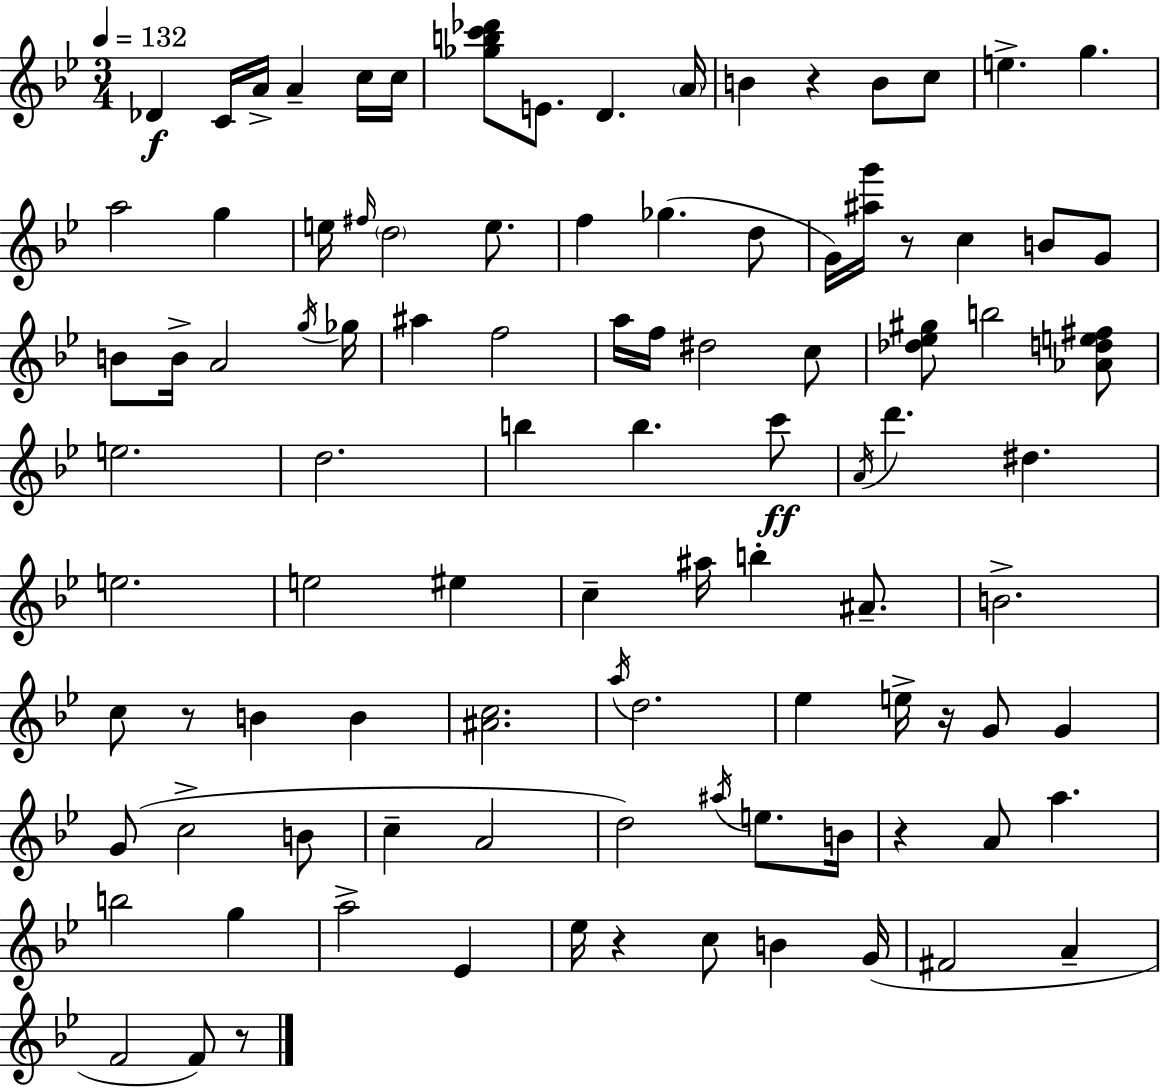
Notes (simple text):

Db4/q C4/s A4/s A4/q C5/s C5/s [Gb5,B5,C6,Db6]/e E4/e. D4/q. A4/s B4/q R/q B4/e C5/e E5/q. G5/q. A5/h G5/q E5/s {F#5/s} D5/h E5/e. F5/q Gb5/q. D5/e G4/s [A#5,G6]/s R/e C5/q B4/e G4/e B4/e B4/s A4/h {G5/s} Gb5/s A#5/q F5/h A5/s F5/s D#5/h C5/e [Db5,Eb5,G#5]/e B5/h [Ab4,D5,E5,F#5]/e E5/h. D5/h. B5/q B5/q. C6/e {A4/s} D6/q. D#5/q. E5/h. E5/h E#5/q C5/q A#5/s B5/q A#4/e. B4/h. C5/e R/e B4/q B4/q [A#4,C5]/h. {A5/s} D5/h. Eb5/q E5/s R/s G4/e G4/q G4/e C5/h B4/e C5/q A4/h D5/h {A#5/s} E5/e. B4/s R/q A4/e A5/q. B5/h G5/q A5/h Eb4/q Eb5/s R/q C5/e B4/q G4/s F#4/h A4/q F4/h F4/e R/e